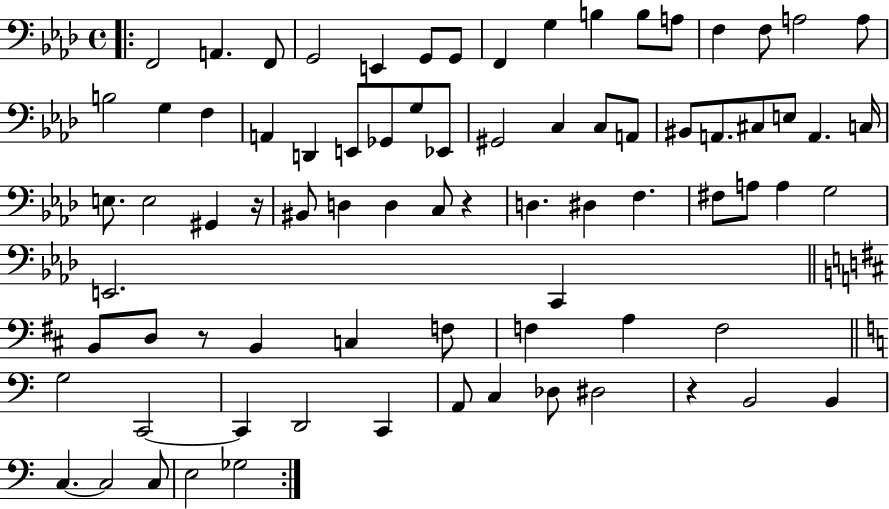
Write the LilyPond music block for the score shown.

{
  \clef bass
  \time 4/4
  \defaultTimeSignature
  \key aes \major
  \repeat volta 2 { \bar ".|:" f,2 a,4. f,8 | g,2 e,4 g,8 g,8 | f,4 g4 b4 b8 a8 | f4 f8 a2 a8 | \break b2 g4 f4 | a,4 d,4 e,8 ges,8 g8 ees,8 | gis,2 c4 c8 a,8 | bis,8 a,8. cis8 e8 a,4. c16 | \break e8. e2 gis,4 r16 | bis,8 d4 d4 c8 r4 | d4. dis4 f4. | fis8 a8 a4 g2 | \break e,2. c,4 | \bar "||" \break \key d \major b,8 d8 r8 b,4 c4 f8 | f4 a4 f2 | \bar "||" \break \key a \minor g2 c,2~ | c,4 d,2 c,4 | a,8 c4 des8 dis2 | r4 b,2 b,4 | \break c4.~ c2 c8 | e2 ges2 | }
}